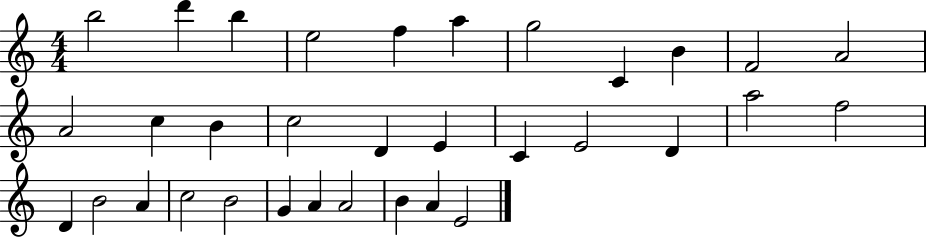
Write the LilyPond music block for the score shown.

{
  \clef treble
  \numericTimeSignature
  \time 4/4
  \key c \major
  b''2 d'''4 b''4 | e''2 f''4 a''4 | g''2 c'4 b'4 | f'2 a'2 | \break a'2 c''4 b'4 | c''2 d'4 e'4 | c'4 e'2 d'4 | a''2 f''2 | \break d'4 b'2 a'4 | c''2 b'2 | g'4 a'4 a'2 | b'4 a'4 e'2 | \break \bar "|."
}